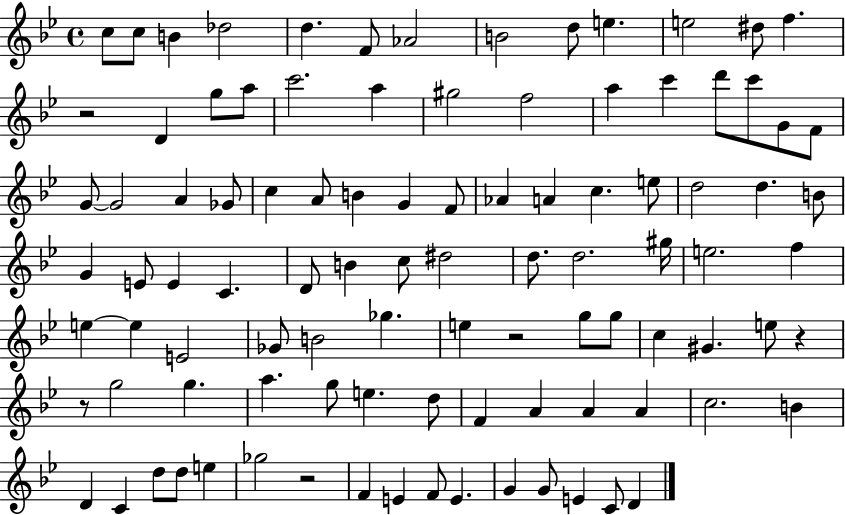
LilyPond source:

{
  \clef treble
  \time 4/4
  \defaultTimeSignature
  \key bes \major
  c''8 c''8 b'4 des''2 | d''4. f'8 aes'2 | b'2 d''8 e''4. | e''2 dis''8 f''4. | \break r2 d'4 g''8 a''8 | c'''2. a''4 | gis''2 f''2 | a''4 c'''4 d'''8 c'''8 g'8 f'8 | \break g'8~ g'2 a'4 ges'8 | c''4 a'8 b'4 g'4 f'8 | aes'4 a'4 c''4. e''8 | d''2 d''4. b'8 | \break g'4 e'8 e'4 c'4. | d'8 b'4 c''8 dis''2 | d''8. d''2. gis''16 | e''2. f''4 | \break e''4~ e''4 e'2 | ges'8 b'2 ges''4. | e''4 r2 g''8 g''8 | c''4 gis'4. e''8 r4 | \break r8 g''2 g''4. | a''4. g''8 e''4. d''8 | f'4 a'4 a'4 a'4 | c''2. b'4 | \break d'4 c'4 d''8 d''8 e''4 | ges''2 r2 | f'4 e'4 f'8 e'4. | g'4 g'8 e'4 c'8 d'4 | \break \bar "|."
}